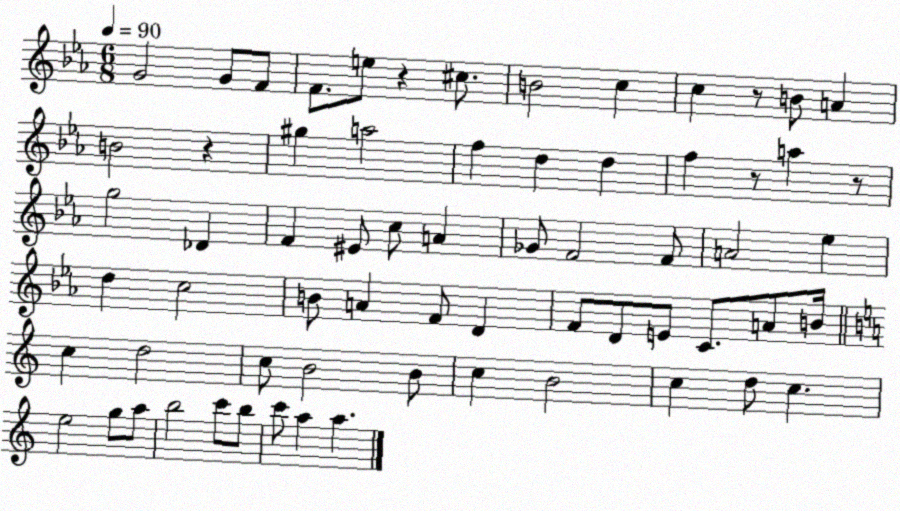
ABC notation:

X:1
T:
M:6/8
L:1/8
Q:1/4=90
K:Eb
G4 G F | F3/2 =e z2 ^c3/2 | =B4 c2 | c2 z =B =A2 |
=B4 z2 | ^g2 =a4 | f2 d2 d2 | f2 z =a2 z |
g4 _D2 | F2 ^E c =A2 | _G F4 F | =A4 e2 |
d2 c4 | =B =A2 F D2 | F D =E C3/2 =A =B/2 ||
K:C
c2 d4 | c B4 B | c2 B4 | c2 d c3 |
e4 g a | b4 c' b | c' a2 a3 |]